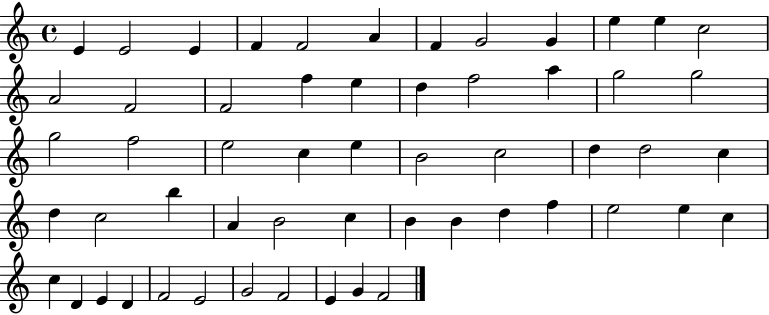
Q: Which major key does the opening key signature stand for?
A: C major